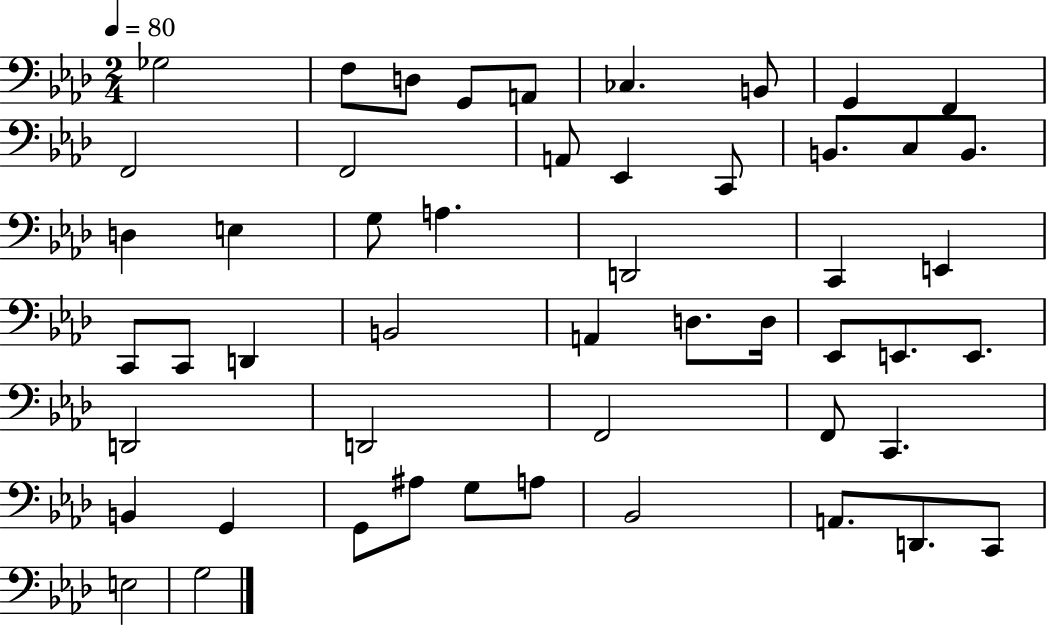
{
  \clef bass
  \numericTimeSignature
  \time 2/4
  \key aes \major
  \tempo 4 = 80
  ges2 | f8 d8 g,8 a,8 | ces4. b,8 | g,4 f,4 | \break f,2 | f,2 | a,8 ees,4 c,8 | b,8. c8 b,8. | \break d4 e4 | g8 a4. | d,2 | c,4 e,4 | \break c,8 c,8 d,4 | b,2 | a,4 d8. d16 | ees,8 e,8. e,8. | \break d,2 | d,2 | f,2 | f,8 c,4. | \break b,4 g,4 | g,8 ais8 g8 a8 | bes,2 | a,8. d,8. c,8 | \break e2 | g2 | \bar "|."
}